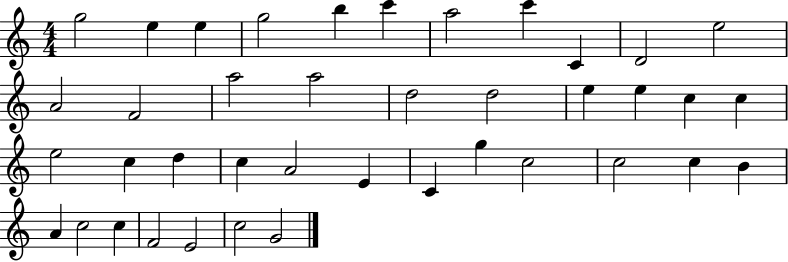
G5/h E5/q E5/q G5/h B5/q C6/q A5/h C6/q C4/q D4/h E5/h A4/h F4/h A5/h A5/h D5/h D5/h E5/q E5/q C5/q C5/q E5/h C5/q D5/q C5/q A4/h E4/q C4/q G5/q C5/h C5/h C5/q B4/q A4/q C5/h C5/q F4/h E4/h C5/h G4/h